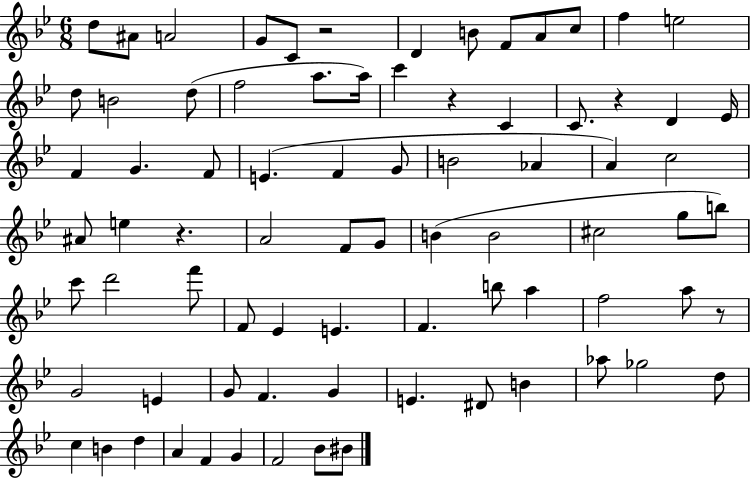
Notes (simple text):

D5/e A#4/e A4/h G4/e C4/e R/h D4/q B4/e F4/e A4/e C5/e F5/q E5/h D5/e B4/h D5/e F5/h A5/e. A5/s C6/q R/q C4/q C4/e. R/q D4/q Eb4/s F4/q G4/q. F4/e E4/q. F4/q G4/e B4/h Ab4/q A4/q C5/h A#4/e E5/q R/q. A4/h F4/e G4/e B4/q B4/h C#5/h G5/e B5/e C6/e D6/h F6/e F4/e Eb4/q E4/q. F4/q. B5/e A5/q F5/h A5/e R/e G4/h E4/q G4/e F4/q. G4/q E4/q. D#4/e B4/q Ab5/e Gb5/h D5/e C5/q B4/q D5/q A4/q F4/q G4/q F4/h Bb4/e B#4/e